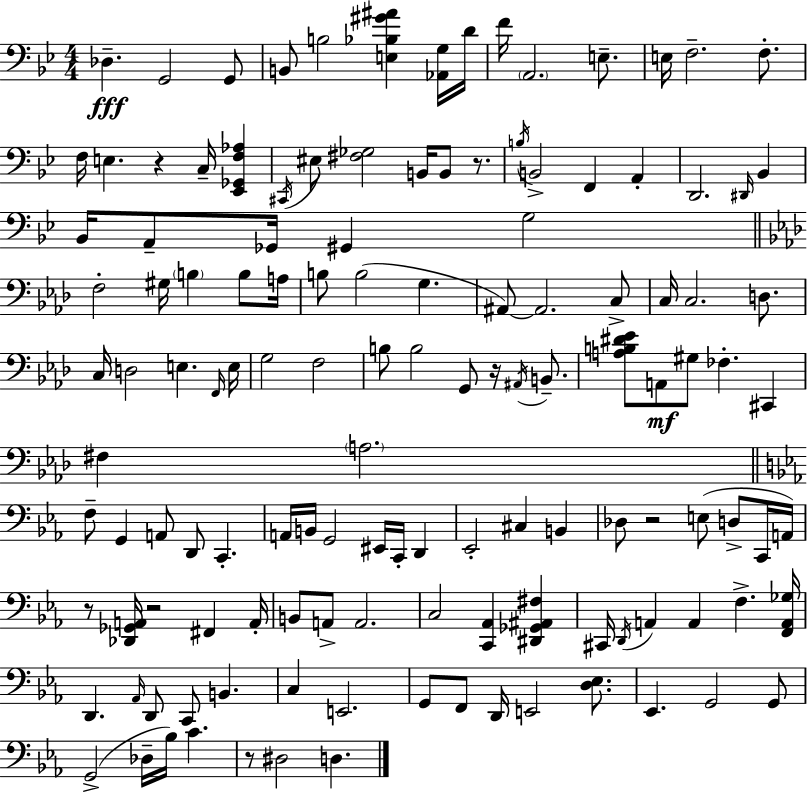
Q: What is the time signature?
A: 4/4